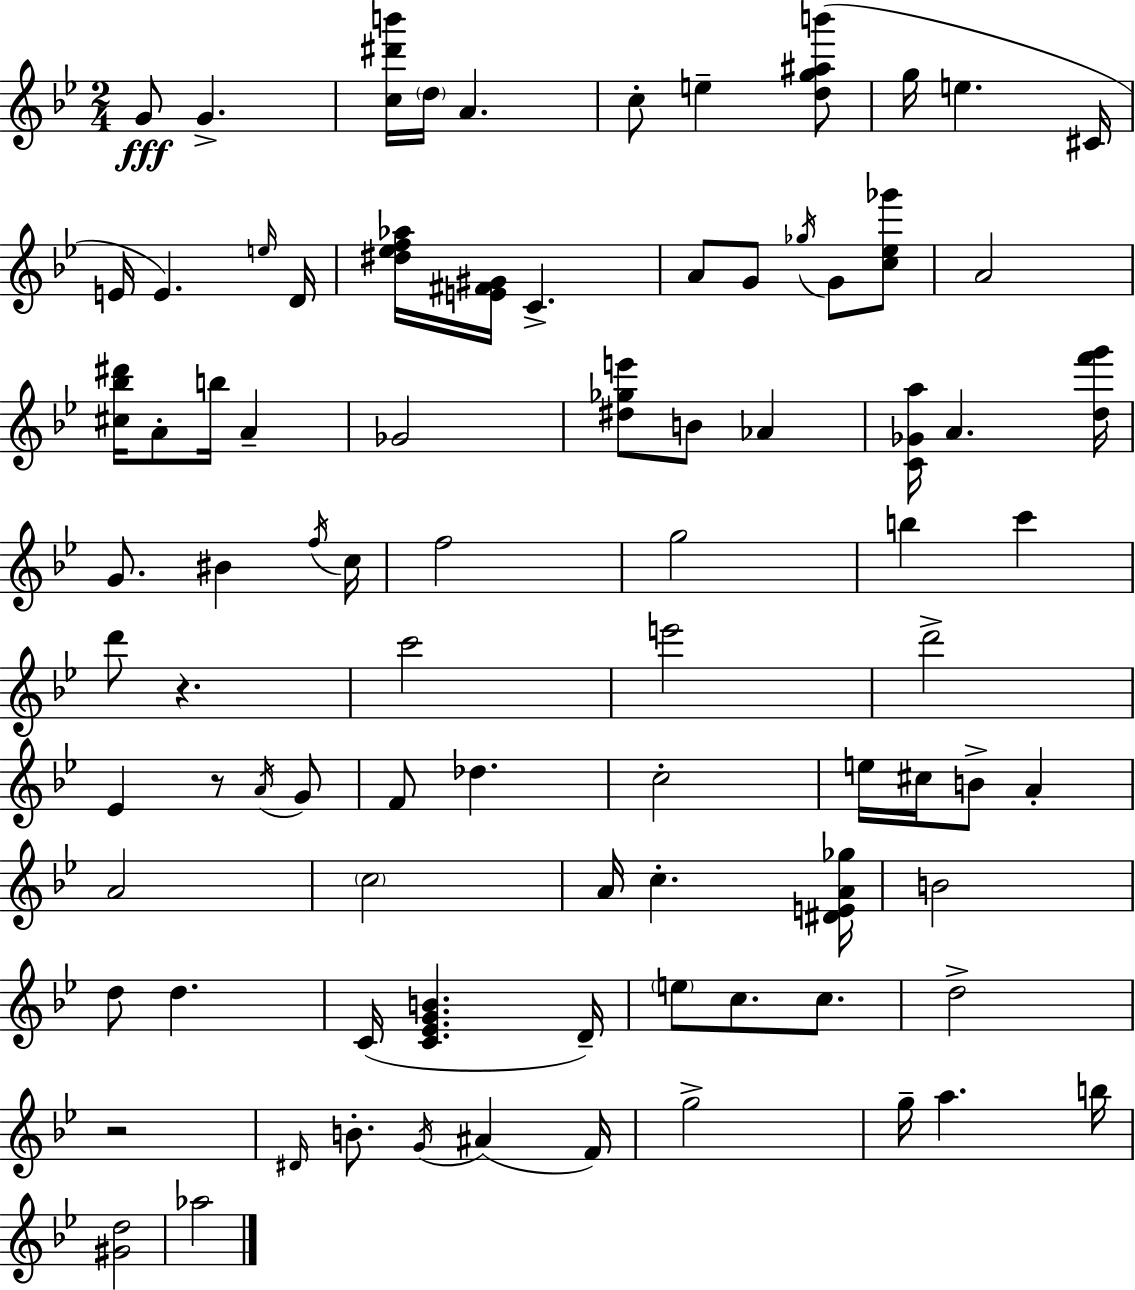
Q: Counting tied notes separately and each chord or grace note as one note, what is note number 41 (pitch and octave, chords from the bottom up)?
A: G5